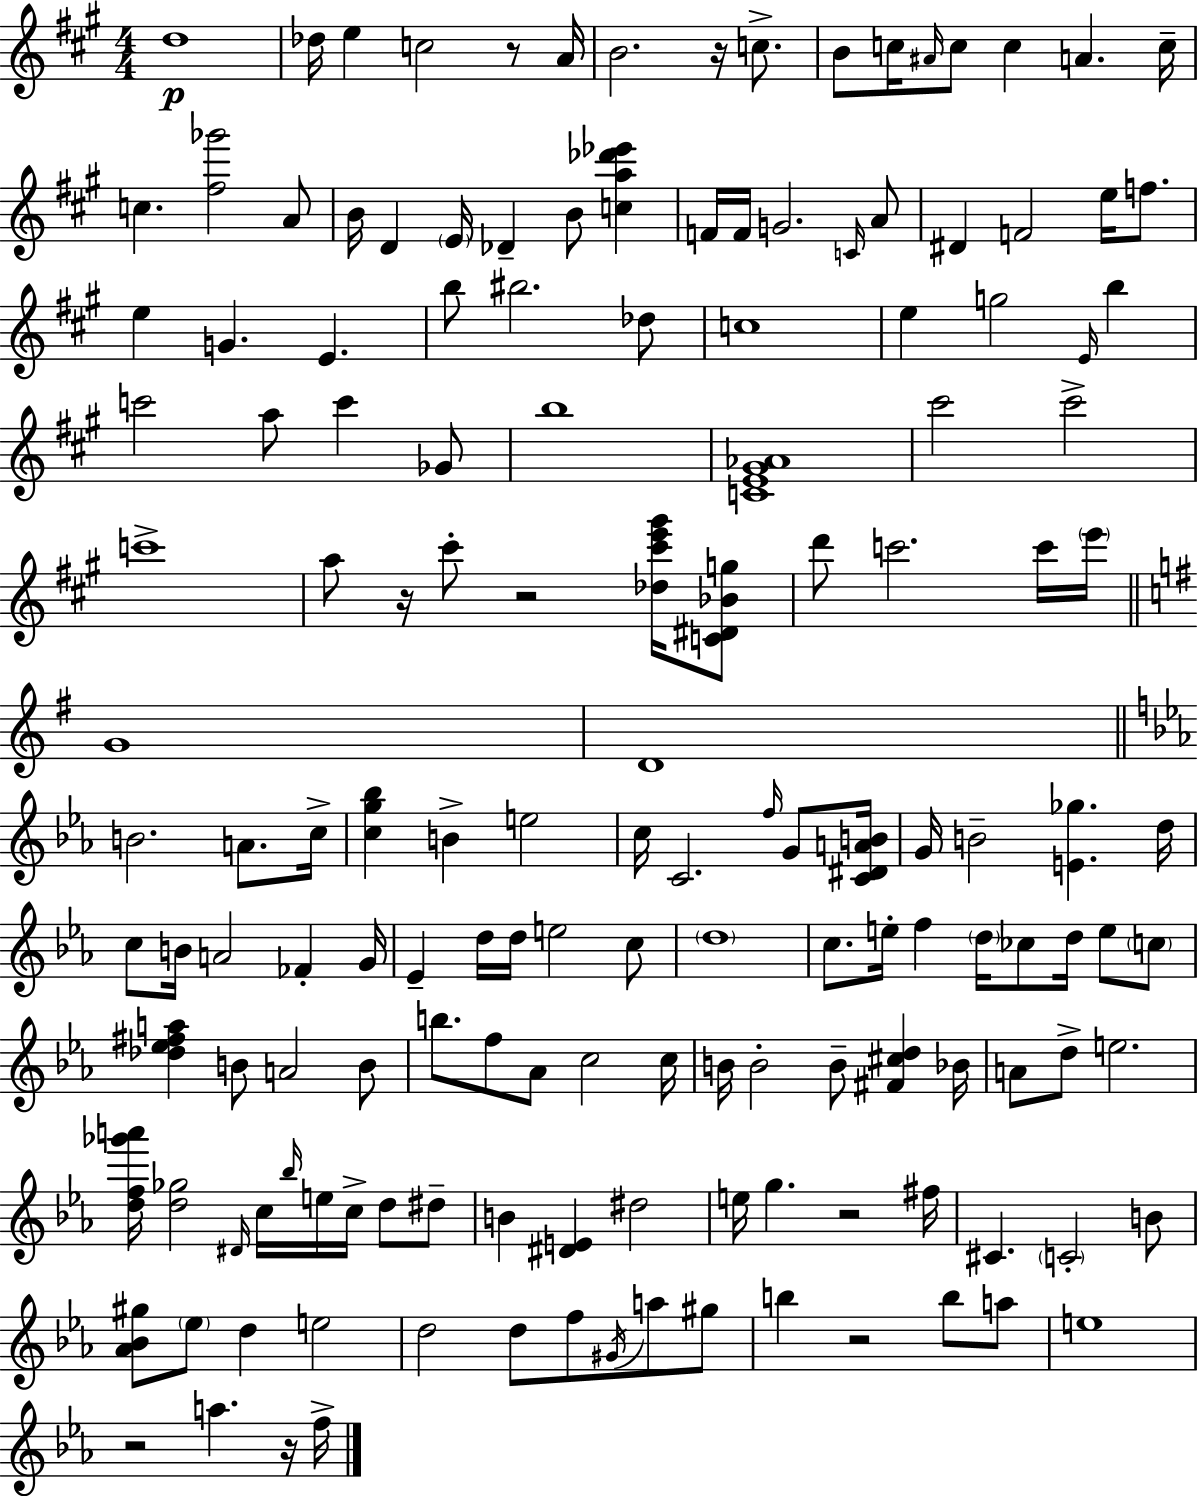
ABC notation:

X:1
T:
M:4/4
L:1/8
K:A
!p!d8 | _d/2 e2 =c4 z A/2 | B6 z/2 !accent!=c3/2 | B =c/2 {^A/2} =c =c2 =A3 !tenuto!=c/2 |
=c3 [f_g']4 A | B/2 D2 E/2 !tenuto!_D2 B [=ca_d'_e']2 | =F/2 =F/2 =G6 {=C/2} A | ^D2 =F4 e/2 =f3/2 |
e2 =G3 E3 | b ^b6 _d | =c8 | e2 =g4 {E/2} b2 |
=c'4 a =c'2 _G | b8 | [=CEG_A]8 | c'4 !accent!c'4 |
!accent!=c'8 | a z/2 .c' z4 [_dc'e'g']/2 [=C^D_B=g] | d' =c'6 =c'/2 e'/2 ||
K:G
G8 | D8 ||
K:Eb
=B6 =A3/2 !accent!c/2 | [cgb]2 !accent!=B2 =e4 | c/2 C6 {f/2} G [C^D=A=B]/2 | G/2 !tenuto!=B4 [=E_g]3 d/2 |
c =B/2 =A4 ._F2 G/2 | !tenuto!E2 d/2 d/2 =e4 c | d8 | c3/2 .=e/2 f2 d/2 _c d/2 =e =c |
[_de^f=a]2 =B =A4 =B | =b3/2 f A c4 c/2 | =B/2 .=B4 !tenuto!=B [^F^cd]2 _B/2 | =A !accent!d =e6 |
[df_g'=a']/2 [d_g]4 {^D/2} c/2 {b/2} =e/2 !accent!c/2 =d !tenuto!^d | =B2 [^D=E]2 ^d4 | =e/2 g3 z4 ^f/2 | ^C3 .=C4 =B |
[AB^g] e d2 =e4 | d4 d f {/^G/2} =a ^g | =b2 z4 =b =a | =e8 |
z4 =a3 z/2 !accent!f/2 |]